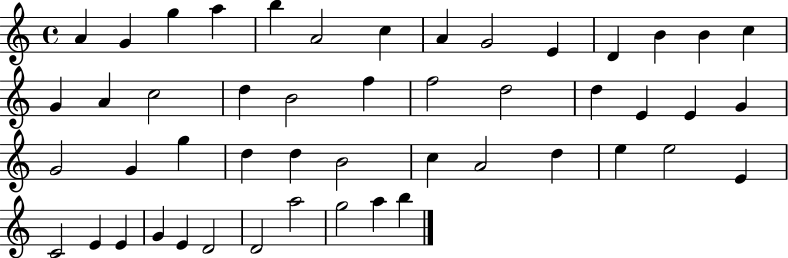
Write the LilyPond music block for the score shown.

{
  \clef treble
  \time 4/4
  \defaultTimeSignature
  \key c \major
  a'4 g'4 g''4 a''4 | b''4 a'2 c''4 | a'4 g'2 e'4 | d'4 b'4 b'4 c''4 | \break g'4 a'4 c''2 | d''4 b'2 f''4 | f''2 d''2 | d''4 e'4 e'4 g'4 | \break g'2 g'4 g''4 | d''4 d''4 b'2 | c''4 a'2 d''4 | e''4 e''2 e'4 | \break c'2 e'4 e'4 | g'4 e'4 d'2 | d'2 a''2 | g''2 a''4 b''4 | \break \bar "|."
}